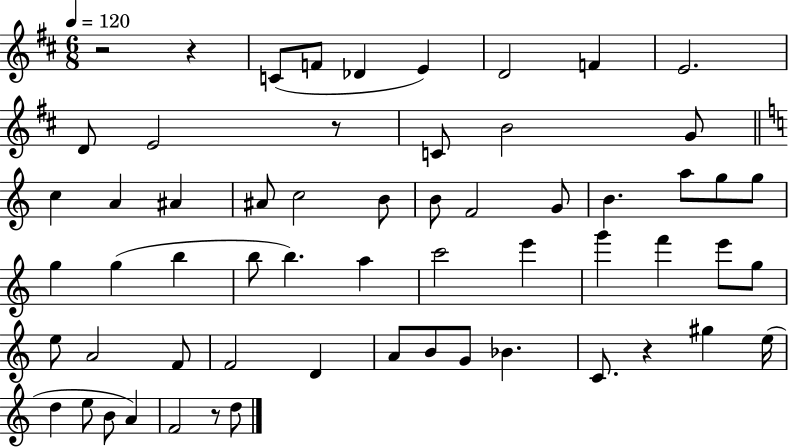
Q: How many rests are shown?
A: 5